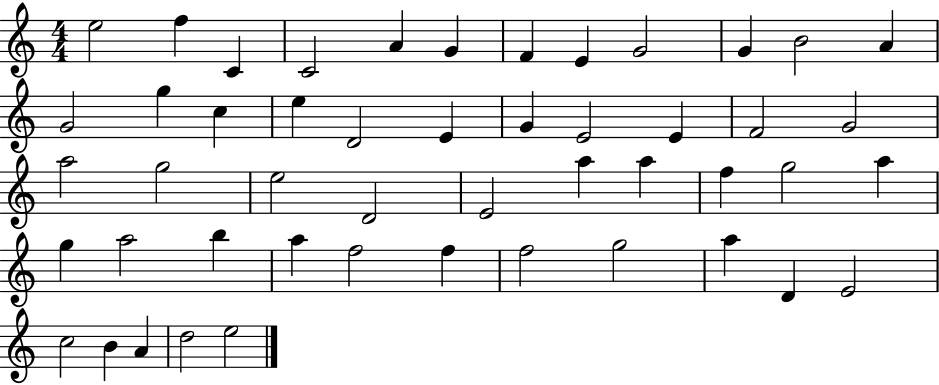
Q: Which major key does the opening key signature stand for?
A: C major